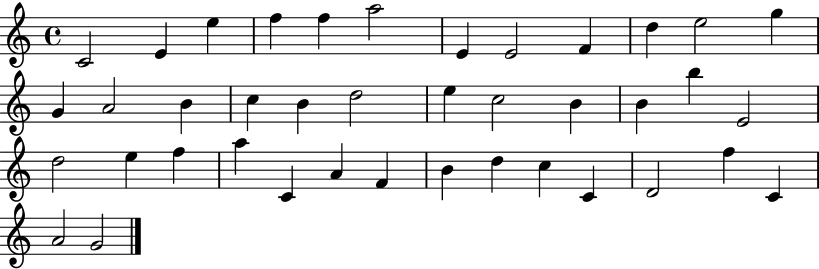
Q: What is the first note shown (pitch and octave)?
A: C4